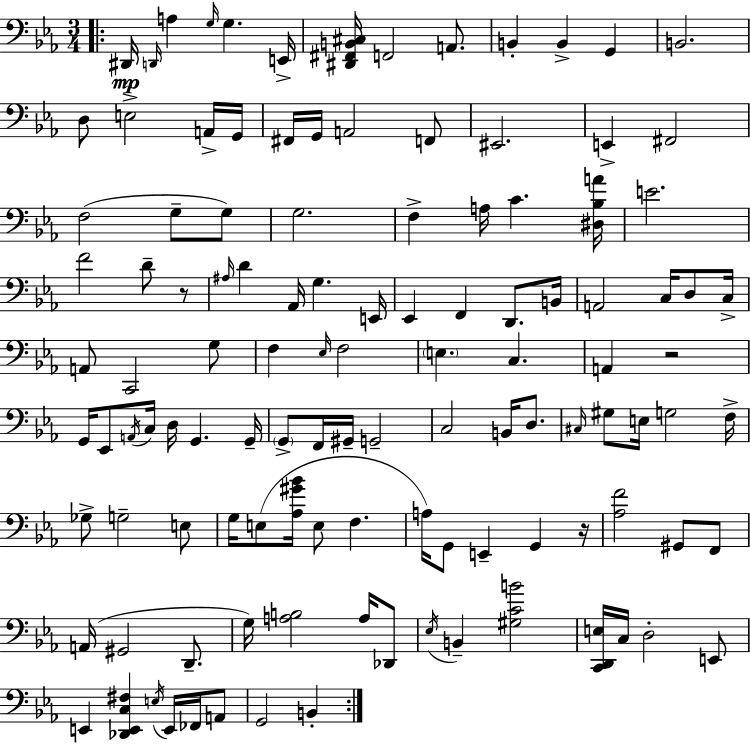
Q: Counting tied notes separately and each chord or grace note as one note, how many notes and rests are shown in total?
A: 116